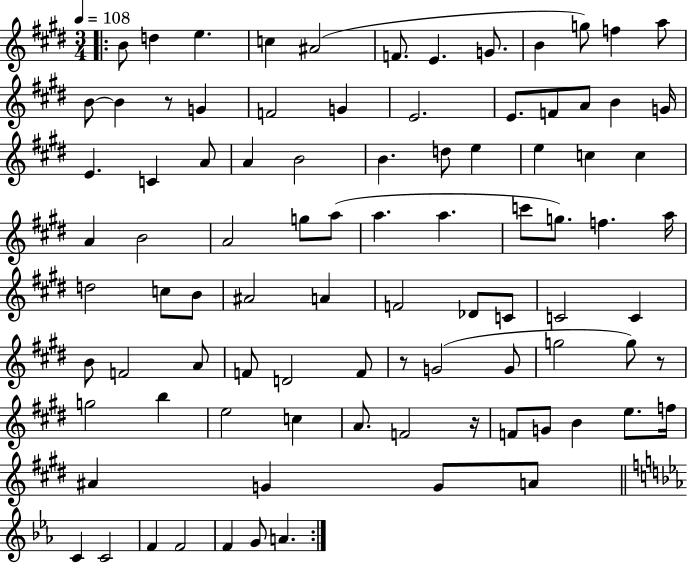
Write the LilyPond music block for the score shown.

{
  \clef treble
  \numericTimeSignature
  \time 3/4
  \key e \major
  \tempo 4 = 108
  \repeat volta 2 { \bar ".|:" b'8 d''4 e''4. | c''4 ais'2( | f'8. e'4. g'8. | b'4 g''8) f''4 a''8 | \break b'8~ b'4 r8 g'4 | f'2 g'4 | e'2. | e'8. f'8 a'8 b'4 g'16 | \break e'4. c'4 a'8 | a'4 b'2 | b'4. d''8 e''4 | e''4 c''4 c''4 | \break a'4 b'2 | a'2 g''8 a''8( | a''4. a''4. | c'''8 g''8.) f''4. a''16 | \break d''2 c''8 b'8 | ais'2 a'4 | f'2 des'8 c'8 | c'2 c'4 | \break b'8 f'2 a'8 | f'8 d'2 f'8 | r8 g'2( g'8 | g''2 g''8) r8 | \break g''2 b''4 | e''2 c''4 | a'8. f'2 r16 | f'8 g'8 b'4 e''8. f''16 | \break ais'4 g'4 g'8 a'8 | \bar "||" \break \key ees \major c'4 c'2 | f'4 f'2 | f'4 g'8 a'4. | }
}